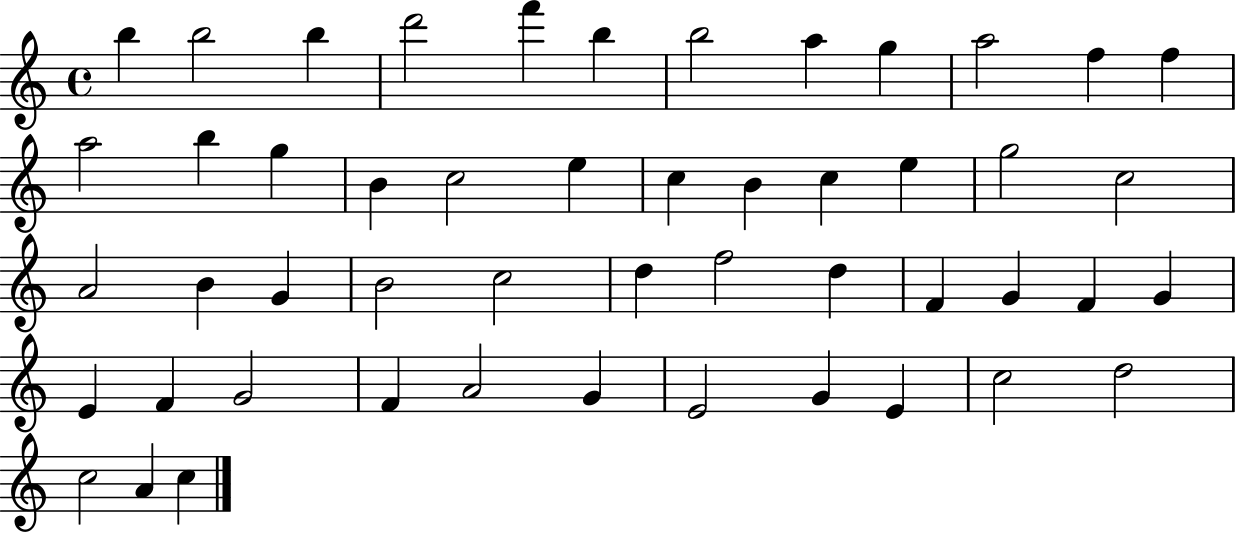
X:1
T:
M:C
L:1/8
K:C
b2 b4 b2 | d'4 f'2 b2 | b4 a2 g2 | a4 f2 f2 |
a4 b2 g2 | B2 c4 e2 | c2 B2 c2 e2 | g4 c4 |
A4 B2 G2 | B4 c4 | d2 f4 d2 | F2 G2 F2 G2 |
E2 F2 G4 | F2 A4 G2 | E4 G2 E2 | c4 d4 |
c4 A2 c2 |]